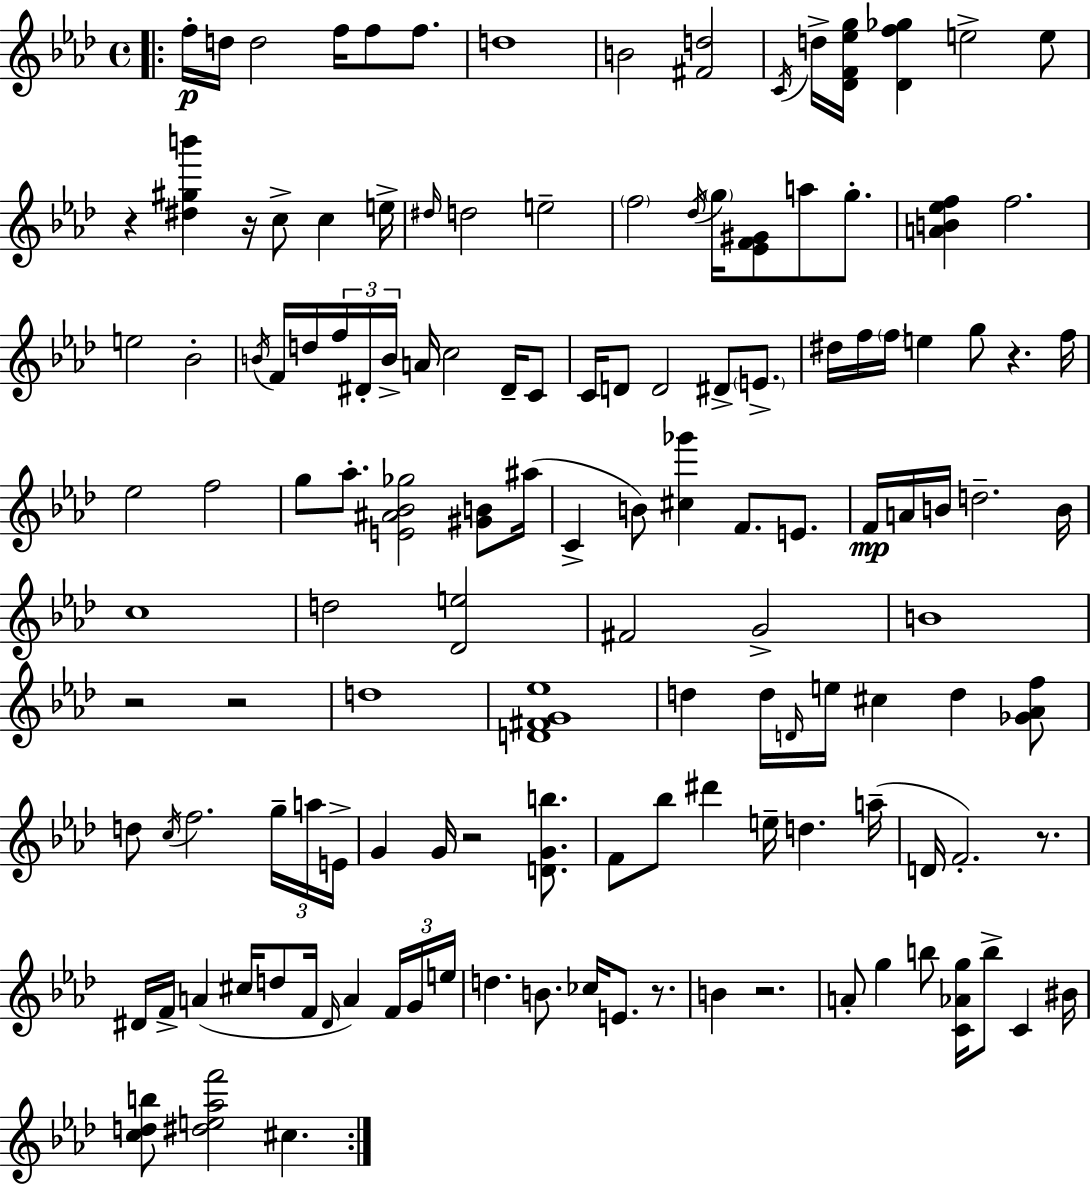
F5/s D5/s D5/h F5/s F5/e F5/e. D5/w B4/h [F#4,D5]/h {C4/s} D5/s [Db4,F4,Eb5,G5]/s [Db4,F5,Gb5]/q E5/h E5/e R/q [D#5,G#5,B6]/q R/s C5/e C5/q E5/s {D#5/s} D5/h E5/h F5/h {Db5/s} G5/s [Eb4,F4,G#4]/e A5/e G5/e. [A4,B4,Eb5,F5]/q F5/h. E5/h Bb4/h {B4/s} F4/s D5/s 3(F5/s D#4/s B4/s) A4/s C5/h D#4/s C4/e C4/s D4/e D4/h D#4/e E4/e. D#5/s F5/s F5/s E5/q G5/e R/q. F5/s Eb5/h F5/h G5/e Ab5/e. [E4,A#4,Bb4,Gb5]/h [G#4,B4]/e A#5/s C4/q B4/e [C#5,Gb6]/q F4/e. E4/e. F4/s A4/s B4/s D5/h. B4/s C5/w D5/h [Db4,E5]/h F#4/h G4/h B4/w R/h R/h D5/w [D4,F#4,G4,Eb5]/w D5/q D5/s {D4/s} E5/s C#5/q D5/q [Gb4,Ab4,F5]/e D5/e {C5/s} F5/h. 3(G5/s A5/s E4/s) G4/q G4/s R/h [D4,G4,B5]/e. F4/e Bb5/e D#6/q E5/s D5/q. A5/s D4/s F4/h. R/e. D#4/s F4/s A4/q C#5/s D5/e F4/s {D#4/s} A4/q 3(F4/s G4/s E5/s) D5/q. B4/e. Cb5/s E4/e. R/e. B4/q R/h. A4/e G5/q B5/e [C4,Ab4,G5]/s B5/e C4/q B#4/s [C5,D5,B5]/e [D#5,E5,Ab5,F6]/h C#5/q.